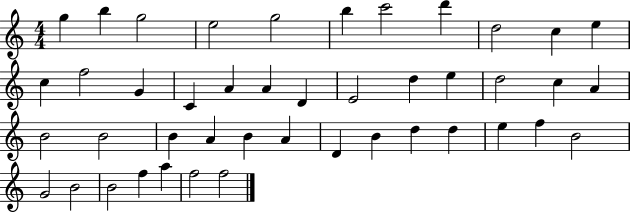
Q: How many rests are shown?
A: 0